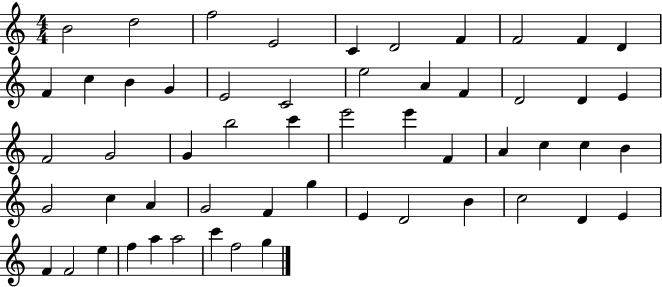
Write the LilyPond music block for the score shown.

{
  \clef treble
  \numericTimeSignature
  \time 4/4
  \key c \major
  b'2 d''2 | f''2 e'2 | c'4 d'2 f'4 | f'2 f'4 d'4 | \break f'4 c''4 b'4 g'4 | e'2 c'2 | e''2 a'4 f'4 | d'2 d'4 e'4 | \break f'2 g'2 | g'4 b''2 c'''4 | e'''2 e'''4 f'4 | a'4 c''4 c''4 b'4 | \break g'2 c''4 a'4 | g'2 f'4 g''4 | e'4 d'2 b'4 | c''2 d'4 e'4 | \break f'4 f'2 e''4 | f''4 a''4 a''2 | c'''4 f''2 g''4 | \bar "|."
}